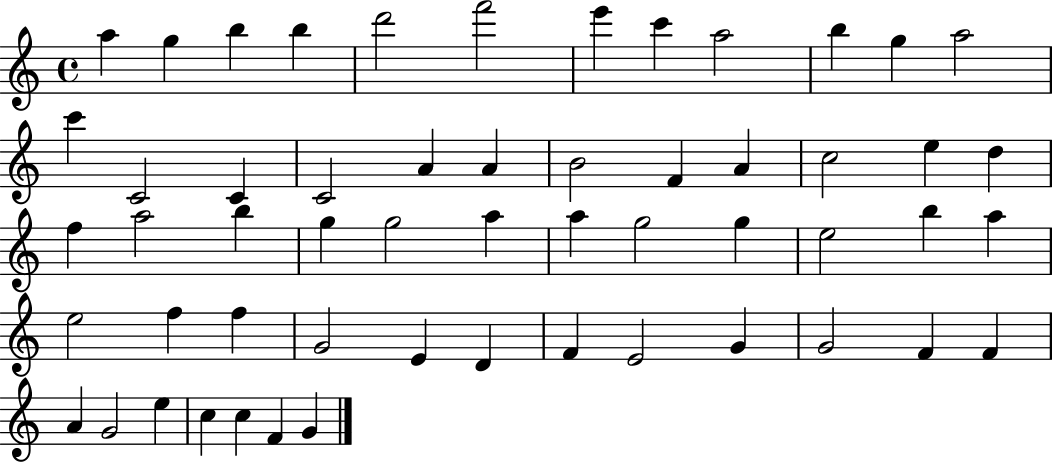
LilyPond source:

{
  \clef treble
  \time 4/4
  \defaultTimeSignature
  \key c \major
  a''4 g''4 b''4 b''4 | d'''2 f'''2 | e'''4 c'''4 a''2 | b''4 g''4 a''2 | \break c'''4 c'2 c'4 | c'2 a'4 a'4 | b'2 f'4 a'4 | c''2 e''4 d''4 | \break f''4 a''2 b''4 | g''4 g''2 a''4 | a''4 g''2 g''4 | e''2 b''4 a''4 | \break e''2 f''4 f''4 | g'2 e'4 d'4 | f'4 e'2 g'4 | g'2 f'4 f'4 | \break a'4 g'2 e''4 | c''4 c''4 f'4 g'4 | \bar "|."
}